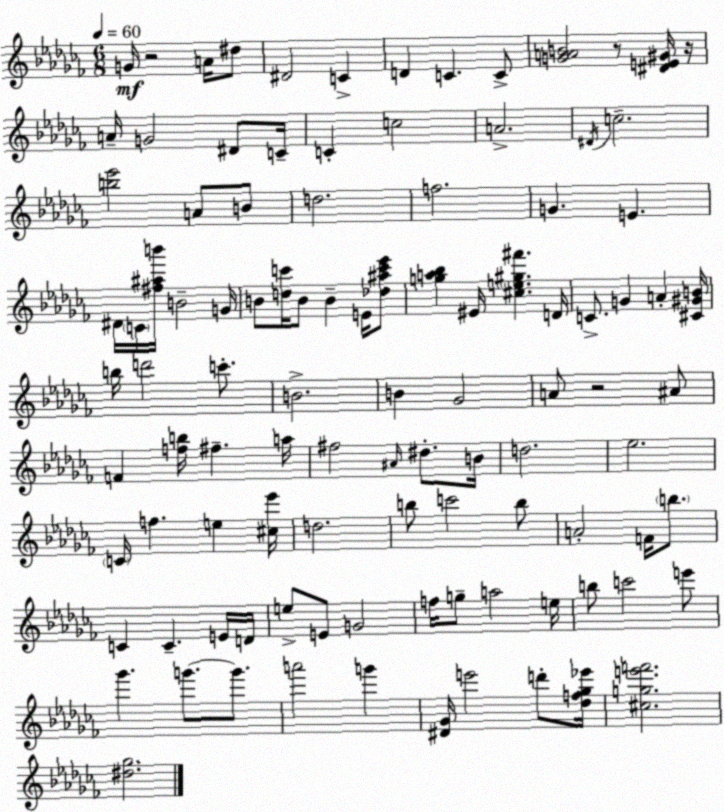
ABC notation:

X:1
T:
M:6/8
L:1/8
Q:1/4=60
K:Abm
!mf!=G/2 z4 =A/2 ^d | ^D4 !accent!=C2 | =D2 =C3 !accent!=C | [=G=A=B]4 z [^D=E^G]/2 z/2 |
!tenuto!=A/2 =G4 ^D !tenuto!=C/2 | .=C2 =c4 | !accent!=A6 | {/^D/2} !tenuto!=c6 |
[=be']4 =A =B | =d6 | =f6 | =G3 =E3 |
^D/2 =C/2 [^f^a=b']/2 !tenuto!=B4 =G/2 | =B [=d=c']/2 =B !tenuto!=B2 =E/2 [_d^a=c'_e'] | [=g=ab]2 ^E/2 [^c=e^g^f']3 =D/2 | !accent!=C3/2 =G2 .=A2 [^C^G=B]/2 |
=b/2 =d'4 .=c'3/2 | !accent!=B6 | =B2 G4 | =A z4 ^A |
=F2 [=f=b]/2 !tenuto!^f3 =a/2 | ^f4 {^A/2} .^d3/2 =B/2 | =d6 | e6 |
=C/2 =f3 =e2 [^c_e']/2 | =d6 | =b =c'4 =b | .=A4 =F/2 =b3/2 |
=C2 !tenuto!=C3 =E/2 =D/2 | !accent!=e =E =G4 | =f/2 !tenuto!=g =a4 =e/2 | =b =c'4 =e' |
g'3 =g'3/2- =g'3/2 | =a'4 =g'2 | [^DG]/2 =e'4 .=d' [_d=fg_e']/2 | [^c=g=e'=f']6 |
[^dg]6 |]